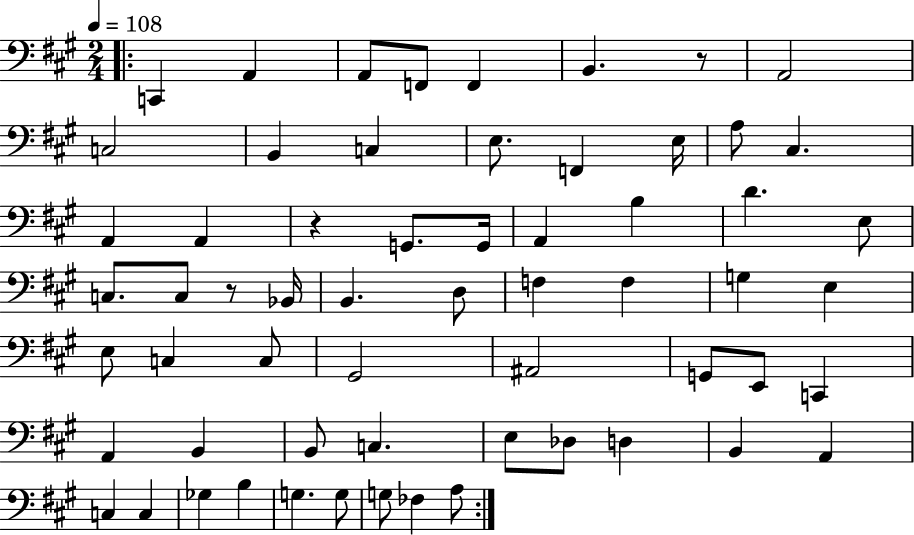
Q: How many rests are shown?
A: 3